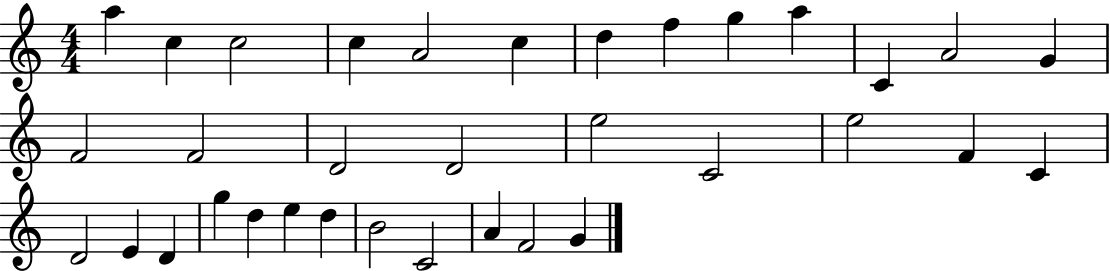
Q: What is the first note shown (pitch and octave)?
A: A5